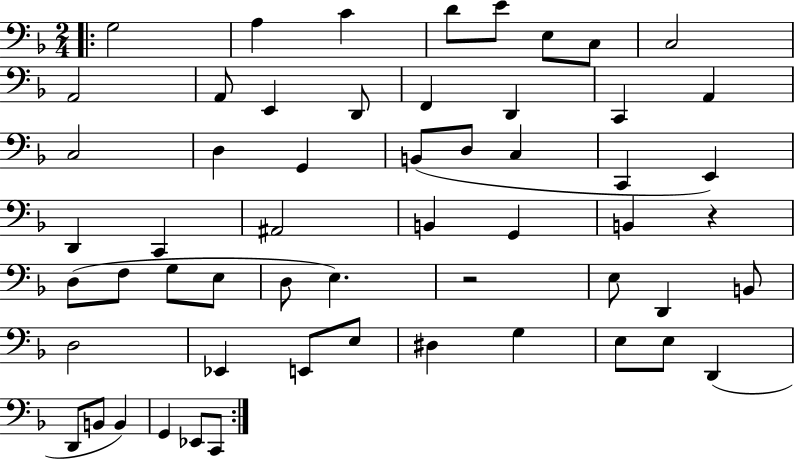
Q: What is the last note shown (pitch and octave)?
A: C2